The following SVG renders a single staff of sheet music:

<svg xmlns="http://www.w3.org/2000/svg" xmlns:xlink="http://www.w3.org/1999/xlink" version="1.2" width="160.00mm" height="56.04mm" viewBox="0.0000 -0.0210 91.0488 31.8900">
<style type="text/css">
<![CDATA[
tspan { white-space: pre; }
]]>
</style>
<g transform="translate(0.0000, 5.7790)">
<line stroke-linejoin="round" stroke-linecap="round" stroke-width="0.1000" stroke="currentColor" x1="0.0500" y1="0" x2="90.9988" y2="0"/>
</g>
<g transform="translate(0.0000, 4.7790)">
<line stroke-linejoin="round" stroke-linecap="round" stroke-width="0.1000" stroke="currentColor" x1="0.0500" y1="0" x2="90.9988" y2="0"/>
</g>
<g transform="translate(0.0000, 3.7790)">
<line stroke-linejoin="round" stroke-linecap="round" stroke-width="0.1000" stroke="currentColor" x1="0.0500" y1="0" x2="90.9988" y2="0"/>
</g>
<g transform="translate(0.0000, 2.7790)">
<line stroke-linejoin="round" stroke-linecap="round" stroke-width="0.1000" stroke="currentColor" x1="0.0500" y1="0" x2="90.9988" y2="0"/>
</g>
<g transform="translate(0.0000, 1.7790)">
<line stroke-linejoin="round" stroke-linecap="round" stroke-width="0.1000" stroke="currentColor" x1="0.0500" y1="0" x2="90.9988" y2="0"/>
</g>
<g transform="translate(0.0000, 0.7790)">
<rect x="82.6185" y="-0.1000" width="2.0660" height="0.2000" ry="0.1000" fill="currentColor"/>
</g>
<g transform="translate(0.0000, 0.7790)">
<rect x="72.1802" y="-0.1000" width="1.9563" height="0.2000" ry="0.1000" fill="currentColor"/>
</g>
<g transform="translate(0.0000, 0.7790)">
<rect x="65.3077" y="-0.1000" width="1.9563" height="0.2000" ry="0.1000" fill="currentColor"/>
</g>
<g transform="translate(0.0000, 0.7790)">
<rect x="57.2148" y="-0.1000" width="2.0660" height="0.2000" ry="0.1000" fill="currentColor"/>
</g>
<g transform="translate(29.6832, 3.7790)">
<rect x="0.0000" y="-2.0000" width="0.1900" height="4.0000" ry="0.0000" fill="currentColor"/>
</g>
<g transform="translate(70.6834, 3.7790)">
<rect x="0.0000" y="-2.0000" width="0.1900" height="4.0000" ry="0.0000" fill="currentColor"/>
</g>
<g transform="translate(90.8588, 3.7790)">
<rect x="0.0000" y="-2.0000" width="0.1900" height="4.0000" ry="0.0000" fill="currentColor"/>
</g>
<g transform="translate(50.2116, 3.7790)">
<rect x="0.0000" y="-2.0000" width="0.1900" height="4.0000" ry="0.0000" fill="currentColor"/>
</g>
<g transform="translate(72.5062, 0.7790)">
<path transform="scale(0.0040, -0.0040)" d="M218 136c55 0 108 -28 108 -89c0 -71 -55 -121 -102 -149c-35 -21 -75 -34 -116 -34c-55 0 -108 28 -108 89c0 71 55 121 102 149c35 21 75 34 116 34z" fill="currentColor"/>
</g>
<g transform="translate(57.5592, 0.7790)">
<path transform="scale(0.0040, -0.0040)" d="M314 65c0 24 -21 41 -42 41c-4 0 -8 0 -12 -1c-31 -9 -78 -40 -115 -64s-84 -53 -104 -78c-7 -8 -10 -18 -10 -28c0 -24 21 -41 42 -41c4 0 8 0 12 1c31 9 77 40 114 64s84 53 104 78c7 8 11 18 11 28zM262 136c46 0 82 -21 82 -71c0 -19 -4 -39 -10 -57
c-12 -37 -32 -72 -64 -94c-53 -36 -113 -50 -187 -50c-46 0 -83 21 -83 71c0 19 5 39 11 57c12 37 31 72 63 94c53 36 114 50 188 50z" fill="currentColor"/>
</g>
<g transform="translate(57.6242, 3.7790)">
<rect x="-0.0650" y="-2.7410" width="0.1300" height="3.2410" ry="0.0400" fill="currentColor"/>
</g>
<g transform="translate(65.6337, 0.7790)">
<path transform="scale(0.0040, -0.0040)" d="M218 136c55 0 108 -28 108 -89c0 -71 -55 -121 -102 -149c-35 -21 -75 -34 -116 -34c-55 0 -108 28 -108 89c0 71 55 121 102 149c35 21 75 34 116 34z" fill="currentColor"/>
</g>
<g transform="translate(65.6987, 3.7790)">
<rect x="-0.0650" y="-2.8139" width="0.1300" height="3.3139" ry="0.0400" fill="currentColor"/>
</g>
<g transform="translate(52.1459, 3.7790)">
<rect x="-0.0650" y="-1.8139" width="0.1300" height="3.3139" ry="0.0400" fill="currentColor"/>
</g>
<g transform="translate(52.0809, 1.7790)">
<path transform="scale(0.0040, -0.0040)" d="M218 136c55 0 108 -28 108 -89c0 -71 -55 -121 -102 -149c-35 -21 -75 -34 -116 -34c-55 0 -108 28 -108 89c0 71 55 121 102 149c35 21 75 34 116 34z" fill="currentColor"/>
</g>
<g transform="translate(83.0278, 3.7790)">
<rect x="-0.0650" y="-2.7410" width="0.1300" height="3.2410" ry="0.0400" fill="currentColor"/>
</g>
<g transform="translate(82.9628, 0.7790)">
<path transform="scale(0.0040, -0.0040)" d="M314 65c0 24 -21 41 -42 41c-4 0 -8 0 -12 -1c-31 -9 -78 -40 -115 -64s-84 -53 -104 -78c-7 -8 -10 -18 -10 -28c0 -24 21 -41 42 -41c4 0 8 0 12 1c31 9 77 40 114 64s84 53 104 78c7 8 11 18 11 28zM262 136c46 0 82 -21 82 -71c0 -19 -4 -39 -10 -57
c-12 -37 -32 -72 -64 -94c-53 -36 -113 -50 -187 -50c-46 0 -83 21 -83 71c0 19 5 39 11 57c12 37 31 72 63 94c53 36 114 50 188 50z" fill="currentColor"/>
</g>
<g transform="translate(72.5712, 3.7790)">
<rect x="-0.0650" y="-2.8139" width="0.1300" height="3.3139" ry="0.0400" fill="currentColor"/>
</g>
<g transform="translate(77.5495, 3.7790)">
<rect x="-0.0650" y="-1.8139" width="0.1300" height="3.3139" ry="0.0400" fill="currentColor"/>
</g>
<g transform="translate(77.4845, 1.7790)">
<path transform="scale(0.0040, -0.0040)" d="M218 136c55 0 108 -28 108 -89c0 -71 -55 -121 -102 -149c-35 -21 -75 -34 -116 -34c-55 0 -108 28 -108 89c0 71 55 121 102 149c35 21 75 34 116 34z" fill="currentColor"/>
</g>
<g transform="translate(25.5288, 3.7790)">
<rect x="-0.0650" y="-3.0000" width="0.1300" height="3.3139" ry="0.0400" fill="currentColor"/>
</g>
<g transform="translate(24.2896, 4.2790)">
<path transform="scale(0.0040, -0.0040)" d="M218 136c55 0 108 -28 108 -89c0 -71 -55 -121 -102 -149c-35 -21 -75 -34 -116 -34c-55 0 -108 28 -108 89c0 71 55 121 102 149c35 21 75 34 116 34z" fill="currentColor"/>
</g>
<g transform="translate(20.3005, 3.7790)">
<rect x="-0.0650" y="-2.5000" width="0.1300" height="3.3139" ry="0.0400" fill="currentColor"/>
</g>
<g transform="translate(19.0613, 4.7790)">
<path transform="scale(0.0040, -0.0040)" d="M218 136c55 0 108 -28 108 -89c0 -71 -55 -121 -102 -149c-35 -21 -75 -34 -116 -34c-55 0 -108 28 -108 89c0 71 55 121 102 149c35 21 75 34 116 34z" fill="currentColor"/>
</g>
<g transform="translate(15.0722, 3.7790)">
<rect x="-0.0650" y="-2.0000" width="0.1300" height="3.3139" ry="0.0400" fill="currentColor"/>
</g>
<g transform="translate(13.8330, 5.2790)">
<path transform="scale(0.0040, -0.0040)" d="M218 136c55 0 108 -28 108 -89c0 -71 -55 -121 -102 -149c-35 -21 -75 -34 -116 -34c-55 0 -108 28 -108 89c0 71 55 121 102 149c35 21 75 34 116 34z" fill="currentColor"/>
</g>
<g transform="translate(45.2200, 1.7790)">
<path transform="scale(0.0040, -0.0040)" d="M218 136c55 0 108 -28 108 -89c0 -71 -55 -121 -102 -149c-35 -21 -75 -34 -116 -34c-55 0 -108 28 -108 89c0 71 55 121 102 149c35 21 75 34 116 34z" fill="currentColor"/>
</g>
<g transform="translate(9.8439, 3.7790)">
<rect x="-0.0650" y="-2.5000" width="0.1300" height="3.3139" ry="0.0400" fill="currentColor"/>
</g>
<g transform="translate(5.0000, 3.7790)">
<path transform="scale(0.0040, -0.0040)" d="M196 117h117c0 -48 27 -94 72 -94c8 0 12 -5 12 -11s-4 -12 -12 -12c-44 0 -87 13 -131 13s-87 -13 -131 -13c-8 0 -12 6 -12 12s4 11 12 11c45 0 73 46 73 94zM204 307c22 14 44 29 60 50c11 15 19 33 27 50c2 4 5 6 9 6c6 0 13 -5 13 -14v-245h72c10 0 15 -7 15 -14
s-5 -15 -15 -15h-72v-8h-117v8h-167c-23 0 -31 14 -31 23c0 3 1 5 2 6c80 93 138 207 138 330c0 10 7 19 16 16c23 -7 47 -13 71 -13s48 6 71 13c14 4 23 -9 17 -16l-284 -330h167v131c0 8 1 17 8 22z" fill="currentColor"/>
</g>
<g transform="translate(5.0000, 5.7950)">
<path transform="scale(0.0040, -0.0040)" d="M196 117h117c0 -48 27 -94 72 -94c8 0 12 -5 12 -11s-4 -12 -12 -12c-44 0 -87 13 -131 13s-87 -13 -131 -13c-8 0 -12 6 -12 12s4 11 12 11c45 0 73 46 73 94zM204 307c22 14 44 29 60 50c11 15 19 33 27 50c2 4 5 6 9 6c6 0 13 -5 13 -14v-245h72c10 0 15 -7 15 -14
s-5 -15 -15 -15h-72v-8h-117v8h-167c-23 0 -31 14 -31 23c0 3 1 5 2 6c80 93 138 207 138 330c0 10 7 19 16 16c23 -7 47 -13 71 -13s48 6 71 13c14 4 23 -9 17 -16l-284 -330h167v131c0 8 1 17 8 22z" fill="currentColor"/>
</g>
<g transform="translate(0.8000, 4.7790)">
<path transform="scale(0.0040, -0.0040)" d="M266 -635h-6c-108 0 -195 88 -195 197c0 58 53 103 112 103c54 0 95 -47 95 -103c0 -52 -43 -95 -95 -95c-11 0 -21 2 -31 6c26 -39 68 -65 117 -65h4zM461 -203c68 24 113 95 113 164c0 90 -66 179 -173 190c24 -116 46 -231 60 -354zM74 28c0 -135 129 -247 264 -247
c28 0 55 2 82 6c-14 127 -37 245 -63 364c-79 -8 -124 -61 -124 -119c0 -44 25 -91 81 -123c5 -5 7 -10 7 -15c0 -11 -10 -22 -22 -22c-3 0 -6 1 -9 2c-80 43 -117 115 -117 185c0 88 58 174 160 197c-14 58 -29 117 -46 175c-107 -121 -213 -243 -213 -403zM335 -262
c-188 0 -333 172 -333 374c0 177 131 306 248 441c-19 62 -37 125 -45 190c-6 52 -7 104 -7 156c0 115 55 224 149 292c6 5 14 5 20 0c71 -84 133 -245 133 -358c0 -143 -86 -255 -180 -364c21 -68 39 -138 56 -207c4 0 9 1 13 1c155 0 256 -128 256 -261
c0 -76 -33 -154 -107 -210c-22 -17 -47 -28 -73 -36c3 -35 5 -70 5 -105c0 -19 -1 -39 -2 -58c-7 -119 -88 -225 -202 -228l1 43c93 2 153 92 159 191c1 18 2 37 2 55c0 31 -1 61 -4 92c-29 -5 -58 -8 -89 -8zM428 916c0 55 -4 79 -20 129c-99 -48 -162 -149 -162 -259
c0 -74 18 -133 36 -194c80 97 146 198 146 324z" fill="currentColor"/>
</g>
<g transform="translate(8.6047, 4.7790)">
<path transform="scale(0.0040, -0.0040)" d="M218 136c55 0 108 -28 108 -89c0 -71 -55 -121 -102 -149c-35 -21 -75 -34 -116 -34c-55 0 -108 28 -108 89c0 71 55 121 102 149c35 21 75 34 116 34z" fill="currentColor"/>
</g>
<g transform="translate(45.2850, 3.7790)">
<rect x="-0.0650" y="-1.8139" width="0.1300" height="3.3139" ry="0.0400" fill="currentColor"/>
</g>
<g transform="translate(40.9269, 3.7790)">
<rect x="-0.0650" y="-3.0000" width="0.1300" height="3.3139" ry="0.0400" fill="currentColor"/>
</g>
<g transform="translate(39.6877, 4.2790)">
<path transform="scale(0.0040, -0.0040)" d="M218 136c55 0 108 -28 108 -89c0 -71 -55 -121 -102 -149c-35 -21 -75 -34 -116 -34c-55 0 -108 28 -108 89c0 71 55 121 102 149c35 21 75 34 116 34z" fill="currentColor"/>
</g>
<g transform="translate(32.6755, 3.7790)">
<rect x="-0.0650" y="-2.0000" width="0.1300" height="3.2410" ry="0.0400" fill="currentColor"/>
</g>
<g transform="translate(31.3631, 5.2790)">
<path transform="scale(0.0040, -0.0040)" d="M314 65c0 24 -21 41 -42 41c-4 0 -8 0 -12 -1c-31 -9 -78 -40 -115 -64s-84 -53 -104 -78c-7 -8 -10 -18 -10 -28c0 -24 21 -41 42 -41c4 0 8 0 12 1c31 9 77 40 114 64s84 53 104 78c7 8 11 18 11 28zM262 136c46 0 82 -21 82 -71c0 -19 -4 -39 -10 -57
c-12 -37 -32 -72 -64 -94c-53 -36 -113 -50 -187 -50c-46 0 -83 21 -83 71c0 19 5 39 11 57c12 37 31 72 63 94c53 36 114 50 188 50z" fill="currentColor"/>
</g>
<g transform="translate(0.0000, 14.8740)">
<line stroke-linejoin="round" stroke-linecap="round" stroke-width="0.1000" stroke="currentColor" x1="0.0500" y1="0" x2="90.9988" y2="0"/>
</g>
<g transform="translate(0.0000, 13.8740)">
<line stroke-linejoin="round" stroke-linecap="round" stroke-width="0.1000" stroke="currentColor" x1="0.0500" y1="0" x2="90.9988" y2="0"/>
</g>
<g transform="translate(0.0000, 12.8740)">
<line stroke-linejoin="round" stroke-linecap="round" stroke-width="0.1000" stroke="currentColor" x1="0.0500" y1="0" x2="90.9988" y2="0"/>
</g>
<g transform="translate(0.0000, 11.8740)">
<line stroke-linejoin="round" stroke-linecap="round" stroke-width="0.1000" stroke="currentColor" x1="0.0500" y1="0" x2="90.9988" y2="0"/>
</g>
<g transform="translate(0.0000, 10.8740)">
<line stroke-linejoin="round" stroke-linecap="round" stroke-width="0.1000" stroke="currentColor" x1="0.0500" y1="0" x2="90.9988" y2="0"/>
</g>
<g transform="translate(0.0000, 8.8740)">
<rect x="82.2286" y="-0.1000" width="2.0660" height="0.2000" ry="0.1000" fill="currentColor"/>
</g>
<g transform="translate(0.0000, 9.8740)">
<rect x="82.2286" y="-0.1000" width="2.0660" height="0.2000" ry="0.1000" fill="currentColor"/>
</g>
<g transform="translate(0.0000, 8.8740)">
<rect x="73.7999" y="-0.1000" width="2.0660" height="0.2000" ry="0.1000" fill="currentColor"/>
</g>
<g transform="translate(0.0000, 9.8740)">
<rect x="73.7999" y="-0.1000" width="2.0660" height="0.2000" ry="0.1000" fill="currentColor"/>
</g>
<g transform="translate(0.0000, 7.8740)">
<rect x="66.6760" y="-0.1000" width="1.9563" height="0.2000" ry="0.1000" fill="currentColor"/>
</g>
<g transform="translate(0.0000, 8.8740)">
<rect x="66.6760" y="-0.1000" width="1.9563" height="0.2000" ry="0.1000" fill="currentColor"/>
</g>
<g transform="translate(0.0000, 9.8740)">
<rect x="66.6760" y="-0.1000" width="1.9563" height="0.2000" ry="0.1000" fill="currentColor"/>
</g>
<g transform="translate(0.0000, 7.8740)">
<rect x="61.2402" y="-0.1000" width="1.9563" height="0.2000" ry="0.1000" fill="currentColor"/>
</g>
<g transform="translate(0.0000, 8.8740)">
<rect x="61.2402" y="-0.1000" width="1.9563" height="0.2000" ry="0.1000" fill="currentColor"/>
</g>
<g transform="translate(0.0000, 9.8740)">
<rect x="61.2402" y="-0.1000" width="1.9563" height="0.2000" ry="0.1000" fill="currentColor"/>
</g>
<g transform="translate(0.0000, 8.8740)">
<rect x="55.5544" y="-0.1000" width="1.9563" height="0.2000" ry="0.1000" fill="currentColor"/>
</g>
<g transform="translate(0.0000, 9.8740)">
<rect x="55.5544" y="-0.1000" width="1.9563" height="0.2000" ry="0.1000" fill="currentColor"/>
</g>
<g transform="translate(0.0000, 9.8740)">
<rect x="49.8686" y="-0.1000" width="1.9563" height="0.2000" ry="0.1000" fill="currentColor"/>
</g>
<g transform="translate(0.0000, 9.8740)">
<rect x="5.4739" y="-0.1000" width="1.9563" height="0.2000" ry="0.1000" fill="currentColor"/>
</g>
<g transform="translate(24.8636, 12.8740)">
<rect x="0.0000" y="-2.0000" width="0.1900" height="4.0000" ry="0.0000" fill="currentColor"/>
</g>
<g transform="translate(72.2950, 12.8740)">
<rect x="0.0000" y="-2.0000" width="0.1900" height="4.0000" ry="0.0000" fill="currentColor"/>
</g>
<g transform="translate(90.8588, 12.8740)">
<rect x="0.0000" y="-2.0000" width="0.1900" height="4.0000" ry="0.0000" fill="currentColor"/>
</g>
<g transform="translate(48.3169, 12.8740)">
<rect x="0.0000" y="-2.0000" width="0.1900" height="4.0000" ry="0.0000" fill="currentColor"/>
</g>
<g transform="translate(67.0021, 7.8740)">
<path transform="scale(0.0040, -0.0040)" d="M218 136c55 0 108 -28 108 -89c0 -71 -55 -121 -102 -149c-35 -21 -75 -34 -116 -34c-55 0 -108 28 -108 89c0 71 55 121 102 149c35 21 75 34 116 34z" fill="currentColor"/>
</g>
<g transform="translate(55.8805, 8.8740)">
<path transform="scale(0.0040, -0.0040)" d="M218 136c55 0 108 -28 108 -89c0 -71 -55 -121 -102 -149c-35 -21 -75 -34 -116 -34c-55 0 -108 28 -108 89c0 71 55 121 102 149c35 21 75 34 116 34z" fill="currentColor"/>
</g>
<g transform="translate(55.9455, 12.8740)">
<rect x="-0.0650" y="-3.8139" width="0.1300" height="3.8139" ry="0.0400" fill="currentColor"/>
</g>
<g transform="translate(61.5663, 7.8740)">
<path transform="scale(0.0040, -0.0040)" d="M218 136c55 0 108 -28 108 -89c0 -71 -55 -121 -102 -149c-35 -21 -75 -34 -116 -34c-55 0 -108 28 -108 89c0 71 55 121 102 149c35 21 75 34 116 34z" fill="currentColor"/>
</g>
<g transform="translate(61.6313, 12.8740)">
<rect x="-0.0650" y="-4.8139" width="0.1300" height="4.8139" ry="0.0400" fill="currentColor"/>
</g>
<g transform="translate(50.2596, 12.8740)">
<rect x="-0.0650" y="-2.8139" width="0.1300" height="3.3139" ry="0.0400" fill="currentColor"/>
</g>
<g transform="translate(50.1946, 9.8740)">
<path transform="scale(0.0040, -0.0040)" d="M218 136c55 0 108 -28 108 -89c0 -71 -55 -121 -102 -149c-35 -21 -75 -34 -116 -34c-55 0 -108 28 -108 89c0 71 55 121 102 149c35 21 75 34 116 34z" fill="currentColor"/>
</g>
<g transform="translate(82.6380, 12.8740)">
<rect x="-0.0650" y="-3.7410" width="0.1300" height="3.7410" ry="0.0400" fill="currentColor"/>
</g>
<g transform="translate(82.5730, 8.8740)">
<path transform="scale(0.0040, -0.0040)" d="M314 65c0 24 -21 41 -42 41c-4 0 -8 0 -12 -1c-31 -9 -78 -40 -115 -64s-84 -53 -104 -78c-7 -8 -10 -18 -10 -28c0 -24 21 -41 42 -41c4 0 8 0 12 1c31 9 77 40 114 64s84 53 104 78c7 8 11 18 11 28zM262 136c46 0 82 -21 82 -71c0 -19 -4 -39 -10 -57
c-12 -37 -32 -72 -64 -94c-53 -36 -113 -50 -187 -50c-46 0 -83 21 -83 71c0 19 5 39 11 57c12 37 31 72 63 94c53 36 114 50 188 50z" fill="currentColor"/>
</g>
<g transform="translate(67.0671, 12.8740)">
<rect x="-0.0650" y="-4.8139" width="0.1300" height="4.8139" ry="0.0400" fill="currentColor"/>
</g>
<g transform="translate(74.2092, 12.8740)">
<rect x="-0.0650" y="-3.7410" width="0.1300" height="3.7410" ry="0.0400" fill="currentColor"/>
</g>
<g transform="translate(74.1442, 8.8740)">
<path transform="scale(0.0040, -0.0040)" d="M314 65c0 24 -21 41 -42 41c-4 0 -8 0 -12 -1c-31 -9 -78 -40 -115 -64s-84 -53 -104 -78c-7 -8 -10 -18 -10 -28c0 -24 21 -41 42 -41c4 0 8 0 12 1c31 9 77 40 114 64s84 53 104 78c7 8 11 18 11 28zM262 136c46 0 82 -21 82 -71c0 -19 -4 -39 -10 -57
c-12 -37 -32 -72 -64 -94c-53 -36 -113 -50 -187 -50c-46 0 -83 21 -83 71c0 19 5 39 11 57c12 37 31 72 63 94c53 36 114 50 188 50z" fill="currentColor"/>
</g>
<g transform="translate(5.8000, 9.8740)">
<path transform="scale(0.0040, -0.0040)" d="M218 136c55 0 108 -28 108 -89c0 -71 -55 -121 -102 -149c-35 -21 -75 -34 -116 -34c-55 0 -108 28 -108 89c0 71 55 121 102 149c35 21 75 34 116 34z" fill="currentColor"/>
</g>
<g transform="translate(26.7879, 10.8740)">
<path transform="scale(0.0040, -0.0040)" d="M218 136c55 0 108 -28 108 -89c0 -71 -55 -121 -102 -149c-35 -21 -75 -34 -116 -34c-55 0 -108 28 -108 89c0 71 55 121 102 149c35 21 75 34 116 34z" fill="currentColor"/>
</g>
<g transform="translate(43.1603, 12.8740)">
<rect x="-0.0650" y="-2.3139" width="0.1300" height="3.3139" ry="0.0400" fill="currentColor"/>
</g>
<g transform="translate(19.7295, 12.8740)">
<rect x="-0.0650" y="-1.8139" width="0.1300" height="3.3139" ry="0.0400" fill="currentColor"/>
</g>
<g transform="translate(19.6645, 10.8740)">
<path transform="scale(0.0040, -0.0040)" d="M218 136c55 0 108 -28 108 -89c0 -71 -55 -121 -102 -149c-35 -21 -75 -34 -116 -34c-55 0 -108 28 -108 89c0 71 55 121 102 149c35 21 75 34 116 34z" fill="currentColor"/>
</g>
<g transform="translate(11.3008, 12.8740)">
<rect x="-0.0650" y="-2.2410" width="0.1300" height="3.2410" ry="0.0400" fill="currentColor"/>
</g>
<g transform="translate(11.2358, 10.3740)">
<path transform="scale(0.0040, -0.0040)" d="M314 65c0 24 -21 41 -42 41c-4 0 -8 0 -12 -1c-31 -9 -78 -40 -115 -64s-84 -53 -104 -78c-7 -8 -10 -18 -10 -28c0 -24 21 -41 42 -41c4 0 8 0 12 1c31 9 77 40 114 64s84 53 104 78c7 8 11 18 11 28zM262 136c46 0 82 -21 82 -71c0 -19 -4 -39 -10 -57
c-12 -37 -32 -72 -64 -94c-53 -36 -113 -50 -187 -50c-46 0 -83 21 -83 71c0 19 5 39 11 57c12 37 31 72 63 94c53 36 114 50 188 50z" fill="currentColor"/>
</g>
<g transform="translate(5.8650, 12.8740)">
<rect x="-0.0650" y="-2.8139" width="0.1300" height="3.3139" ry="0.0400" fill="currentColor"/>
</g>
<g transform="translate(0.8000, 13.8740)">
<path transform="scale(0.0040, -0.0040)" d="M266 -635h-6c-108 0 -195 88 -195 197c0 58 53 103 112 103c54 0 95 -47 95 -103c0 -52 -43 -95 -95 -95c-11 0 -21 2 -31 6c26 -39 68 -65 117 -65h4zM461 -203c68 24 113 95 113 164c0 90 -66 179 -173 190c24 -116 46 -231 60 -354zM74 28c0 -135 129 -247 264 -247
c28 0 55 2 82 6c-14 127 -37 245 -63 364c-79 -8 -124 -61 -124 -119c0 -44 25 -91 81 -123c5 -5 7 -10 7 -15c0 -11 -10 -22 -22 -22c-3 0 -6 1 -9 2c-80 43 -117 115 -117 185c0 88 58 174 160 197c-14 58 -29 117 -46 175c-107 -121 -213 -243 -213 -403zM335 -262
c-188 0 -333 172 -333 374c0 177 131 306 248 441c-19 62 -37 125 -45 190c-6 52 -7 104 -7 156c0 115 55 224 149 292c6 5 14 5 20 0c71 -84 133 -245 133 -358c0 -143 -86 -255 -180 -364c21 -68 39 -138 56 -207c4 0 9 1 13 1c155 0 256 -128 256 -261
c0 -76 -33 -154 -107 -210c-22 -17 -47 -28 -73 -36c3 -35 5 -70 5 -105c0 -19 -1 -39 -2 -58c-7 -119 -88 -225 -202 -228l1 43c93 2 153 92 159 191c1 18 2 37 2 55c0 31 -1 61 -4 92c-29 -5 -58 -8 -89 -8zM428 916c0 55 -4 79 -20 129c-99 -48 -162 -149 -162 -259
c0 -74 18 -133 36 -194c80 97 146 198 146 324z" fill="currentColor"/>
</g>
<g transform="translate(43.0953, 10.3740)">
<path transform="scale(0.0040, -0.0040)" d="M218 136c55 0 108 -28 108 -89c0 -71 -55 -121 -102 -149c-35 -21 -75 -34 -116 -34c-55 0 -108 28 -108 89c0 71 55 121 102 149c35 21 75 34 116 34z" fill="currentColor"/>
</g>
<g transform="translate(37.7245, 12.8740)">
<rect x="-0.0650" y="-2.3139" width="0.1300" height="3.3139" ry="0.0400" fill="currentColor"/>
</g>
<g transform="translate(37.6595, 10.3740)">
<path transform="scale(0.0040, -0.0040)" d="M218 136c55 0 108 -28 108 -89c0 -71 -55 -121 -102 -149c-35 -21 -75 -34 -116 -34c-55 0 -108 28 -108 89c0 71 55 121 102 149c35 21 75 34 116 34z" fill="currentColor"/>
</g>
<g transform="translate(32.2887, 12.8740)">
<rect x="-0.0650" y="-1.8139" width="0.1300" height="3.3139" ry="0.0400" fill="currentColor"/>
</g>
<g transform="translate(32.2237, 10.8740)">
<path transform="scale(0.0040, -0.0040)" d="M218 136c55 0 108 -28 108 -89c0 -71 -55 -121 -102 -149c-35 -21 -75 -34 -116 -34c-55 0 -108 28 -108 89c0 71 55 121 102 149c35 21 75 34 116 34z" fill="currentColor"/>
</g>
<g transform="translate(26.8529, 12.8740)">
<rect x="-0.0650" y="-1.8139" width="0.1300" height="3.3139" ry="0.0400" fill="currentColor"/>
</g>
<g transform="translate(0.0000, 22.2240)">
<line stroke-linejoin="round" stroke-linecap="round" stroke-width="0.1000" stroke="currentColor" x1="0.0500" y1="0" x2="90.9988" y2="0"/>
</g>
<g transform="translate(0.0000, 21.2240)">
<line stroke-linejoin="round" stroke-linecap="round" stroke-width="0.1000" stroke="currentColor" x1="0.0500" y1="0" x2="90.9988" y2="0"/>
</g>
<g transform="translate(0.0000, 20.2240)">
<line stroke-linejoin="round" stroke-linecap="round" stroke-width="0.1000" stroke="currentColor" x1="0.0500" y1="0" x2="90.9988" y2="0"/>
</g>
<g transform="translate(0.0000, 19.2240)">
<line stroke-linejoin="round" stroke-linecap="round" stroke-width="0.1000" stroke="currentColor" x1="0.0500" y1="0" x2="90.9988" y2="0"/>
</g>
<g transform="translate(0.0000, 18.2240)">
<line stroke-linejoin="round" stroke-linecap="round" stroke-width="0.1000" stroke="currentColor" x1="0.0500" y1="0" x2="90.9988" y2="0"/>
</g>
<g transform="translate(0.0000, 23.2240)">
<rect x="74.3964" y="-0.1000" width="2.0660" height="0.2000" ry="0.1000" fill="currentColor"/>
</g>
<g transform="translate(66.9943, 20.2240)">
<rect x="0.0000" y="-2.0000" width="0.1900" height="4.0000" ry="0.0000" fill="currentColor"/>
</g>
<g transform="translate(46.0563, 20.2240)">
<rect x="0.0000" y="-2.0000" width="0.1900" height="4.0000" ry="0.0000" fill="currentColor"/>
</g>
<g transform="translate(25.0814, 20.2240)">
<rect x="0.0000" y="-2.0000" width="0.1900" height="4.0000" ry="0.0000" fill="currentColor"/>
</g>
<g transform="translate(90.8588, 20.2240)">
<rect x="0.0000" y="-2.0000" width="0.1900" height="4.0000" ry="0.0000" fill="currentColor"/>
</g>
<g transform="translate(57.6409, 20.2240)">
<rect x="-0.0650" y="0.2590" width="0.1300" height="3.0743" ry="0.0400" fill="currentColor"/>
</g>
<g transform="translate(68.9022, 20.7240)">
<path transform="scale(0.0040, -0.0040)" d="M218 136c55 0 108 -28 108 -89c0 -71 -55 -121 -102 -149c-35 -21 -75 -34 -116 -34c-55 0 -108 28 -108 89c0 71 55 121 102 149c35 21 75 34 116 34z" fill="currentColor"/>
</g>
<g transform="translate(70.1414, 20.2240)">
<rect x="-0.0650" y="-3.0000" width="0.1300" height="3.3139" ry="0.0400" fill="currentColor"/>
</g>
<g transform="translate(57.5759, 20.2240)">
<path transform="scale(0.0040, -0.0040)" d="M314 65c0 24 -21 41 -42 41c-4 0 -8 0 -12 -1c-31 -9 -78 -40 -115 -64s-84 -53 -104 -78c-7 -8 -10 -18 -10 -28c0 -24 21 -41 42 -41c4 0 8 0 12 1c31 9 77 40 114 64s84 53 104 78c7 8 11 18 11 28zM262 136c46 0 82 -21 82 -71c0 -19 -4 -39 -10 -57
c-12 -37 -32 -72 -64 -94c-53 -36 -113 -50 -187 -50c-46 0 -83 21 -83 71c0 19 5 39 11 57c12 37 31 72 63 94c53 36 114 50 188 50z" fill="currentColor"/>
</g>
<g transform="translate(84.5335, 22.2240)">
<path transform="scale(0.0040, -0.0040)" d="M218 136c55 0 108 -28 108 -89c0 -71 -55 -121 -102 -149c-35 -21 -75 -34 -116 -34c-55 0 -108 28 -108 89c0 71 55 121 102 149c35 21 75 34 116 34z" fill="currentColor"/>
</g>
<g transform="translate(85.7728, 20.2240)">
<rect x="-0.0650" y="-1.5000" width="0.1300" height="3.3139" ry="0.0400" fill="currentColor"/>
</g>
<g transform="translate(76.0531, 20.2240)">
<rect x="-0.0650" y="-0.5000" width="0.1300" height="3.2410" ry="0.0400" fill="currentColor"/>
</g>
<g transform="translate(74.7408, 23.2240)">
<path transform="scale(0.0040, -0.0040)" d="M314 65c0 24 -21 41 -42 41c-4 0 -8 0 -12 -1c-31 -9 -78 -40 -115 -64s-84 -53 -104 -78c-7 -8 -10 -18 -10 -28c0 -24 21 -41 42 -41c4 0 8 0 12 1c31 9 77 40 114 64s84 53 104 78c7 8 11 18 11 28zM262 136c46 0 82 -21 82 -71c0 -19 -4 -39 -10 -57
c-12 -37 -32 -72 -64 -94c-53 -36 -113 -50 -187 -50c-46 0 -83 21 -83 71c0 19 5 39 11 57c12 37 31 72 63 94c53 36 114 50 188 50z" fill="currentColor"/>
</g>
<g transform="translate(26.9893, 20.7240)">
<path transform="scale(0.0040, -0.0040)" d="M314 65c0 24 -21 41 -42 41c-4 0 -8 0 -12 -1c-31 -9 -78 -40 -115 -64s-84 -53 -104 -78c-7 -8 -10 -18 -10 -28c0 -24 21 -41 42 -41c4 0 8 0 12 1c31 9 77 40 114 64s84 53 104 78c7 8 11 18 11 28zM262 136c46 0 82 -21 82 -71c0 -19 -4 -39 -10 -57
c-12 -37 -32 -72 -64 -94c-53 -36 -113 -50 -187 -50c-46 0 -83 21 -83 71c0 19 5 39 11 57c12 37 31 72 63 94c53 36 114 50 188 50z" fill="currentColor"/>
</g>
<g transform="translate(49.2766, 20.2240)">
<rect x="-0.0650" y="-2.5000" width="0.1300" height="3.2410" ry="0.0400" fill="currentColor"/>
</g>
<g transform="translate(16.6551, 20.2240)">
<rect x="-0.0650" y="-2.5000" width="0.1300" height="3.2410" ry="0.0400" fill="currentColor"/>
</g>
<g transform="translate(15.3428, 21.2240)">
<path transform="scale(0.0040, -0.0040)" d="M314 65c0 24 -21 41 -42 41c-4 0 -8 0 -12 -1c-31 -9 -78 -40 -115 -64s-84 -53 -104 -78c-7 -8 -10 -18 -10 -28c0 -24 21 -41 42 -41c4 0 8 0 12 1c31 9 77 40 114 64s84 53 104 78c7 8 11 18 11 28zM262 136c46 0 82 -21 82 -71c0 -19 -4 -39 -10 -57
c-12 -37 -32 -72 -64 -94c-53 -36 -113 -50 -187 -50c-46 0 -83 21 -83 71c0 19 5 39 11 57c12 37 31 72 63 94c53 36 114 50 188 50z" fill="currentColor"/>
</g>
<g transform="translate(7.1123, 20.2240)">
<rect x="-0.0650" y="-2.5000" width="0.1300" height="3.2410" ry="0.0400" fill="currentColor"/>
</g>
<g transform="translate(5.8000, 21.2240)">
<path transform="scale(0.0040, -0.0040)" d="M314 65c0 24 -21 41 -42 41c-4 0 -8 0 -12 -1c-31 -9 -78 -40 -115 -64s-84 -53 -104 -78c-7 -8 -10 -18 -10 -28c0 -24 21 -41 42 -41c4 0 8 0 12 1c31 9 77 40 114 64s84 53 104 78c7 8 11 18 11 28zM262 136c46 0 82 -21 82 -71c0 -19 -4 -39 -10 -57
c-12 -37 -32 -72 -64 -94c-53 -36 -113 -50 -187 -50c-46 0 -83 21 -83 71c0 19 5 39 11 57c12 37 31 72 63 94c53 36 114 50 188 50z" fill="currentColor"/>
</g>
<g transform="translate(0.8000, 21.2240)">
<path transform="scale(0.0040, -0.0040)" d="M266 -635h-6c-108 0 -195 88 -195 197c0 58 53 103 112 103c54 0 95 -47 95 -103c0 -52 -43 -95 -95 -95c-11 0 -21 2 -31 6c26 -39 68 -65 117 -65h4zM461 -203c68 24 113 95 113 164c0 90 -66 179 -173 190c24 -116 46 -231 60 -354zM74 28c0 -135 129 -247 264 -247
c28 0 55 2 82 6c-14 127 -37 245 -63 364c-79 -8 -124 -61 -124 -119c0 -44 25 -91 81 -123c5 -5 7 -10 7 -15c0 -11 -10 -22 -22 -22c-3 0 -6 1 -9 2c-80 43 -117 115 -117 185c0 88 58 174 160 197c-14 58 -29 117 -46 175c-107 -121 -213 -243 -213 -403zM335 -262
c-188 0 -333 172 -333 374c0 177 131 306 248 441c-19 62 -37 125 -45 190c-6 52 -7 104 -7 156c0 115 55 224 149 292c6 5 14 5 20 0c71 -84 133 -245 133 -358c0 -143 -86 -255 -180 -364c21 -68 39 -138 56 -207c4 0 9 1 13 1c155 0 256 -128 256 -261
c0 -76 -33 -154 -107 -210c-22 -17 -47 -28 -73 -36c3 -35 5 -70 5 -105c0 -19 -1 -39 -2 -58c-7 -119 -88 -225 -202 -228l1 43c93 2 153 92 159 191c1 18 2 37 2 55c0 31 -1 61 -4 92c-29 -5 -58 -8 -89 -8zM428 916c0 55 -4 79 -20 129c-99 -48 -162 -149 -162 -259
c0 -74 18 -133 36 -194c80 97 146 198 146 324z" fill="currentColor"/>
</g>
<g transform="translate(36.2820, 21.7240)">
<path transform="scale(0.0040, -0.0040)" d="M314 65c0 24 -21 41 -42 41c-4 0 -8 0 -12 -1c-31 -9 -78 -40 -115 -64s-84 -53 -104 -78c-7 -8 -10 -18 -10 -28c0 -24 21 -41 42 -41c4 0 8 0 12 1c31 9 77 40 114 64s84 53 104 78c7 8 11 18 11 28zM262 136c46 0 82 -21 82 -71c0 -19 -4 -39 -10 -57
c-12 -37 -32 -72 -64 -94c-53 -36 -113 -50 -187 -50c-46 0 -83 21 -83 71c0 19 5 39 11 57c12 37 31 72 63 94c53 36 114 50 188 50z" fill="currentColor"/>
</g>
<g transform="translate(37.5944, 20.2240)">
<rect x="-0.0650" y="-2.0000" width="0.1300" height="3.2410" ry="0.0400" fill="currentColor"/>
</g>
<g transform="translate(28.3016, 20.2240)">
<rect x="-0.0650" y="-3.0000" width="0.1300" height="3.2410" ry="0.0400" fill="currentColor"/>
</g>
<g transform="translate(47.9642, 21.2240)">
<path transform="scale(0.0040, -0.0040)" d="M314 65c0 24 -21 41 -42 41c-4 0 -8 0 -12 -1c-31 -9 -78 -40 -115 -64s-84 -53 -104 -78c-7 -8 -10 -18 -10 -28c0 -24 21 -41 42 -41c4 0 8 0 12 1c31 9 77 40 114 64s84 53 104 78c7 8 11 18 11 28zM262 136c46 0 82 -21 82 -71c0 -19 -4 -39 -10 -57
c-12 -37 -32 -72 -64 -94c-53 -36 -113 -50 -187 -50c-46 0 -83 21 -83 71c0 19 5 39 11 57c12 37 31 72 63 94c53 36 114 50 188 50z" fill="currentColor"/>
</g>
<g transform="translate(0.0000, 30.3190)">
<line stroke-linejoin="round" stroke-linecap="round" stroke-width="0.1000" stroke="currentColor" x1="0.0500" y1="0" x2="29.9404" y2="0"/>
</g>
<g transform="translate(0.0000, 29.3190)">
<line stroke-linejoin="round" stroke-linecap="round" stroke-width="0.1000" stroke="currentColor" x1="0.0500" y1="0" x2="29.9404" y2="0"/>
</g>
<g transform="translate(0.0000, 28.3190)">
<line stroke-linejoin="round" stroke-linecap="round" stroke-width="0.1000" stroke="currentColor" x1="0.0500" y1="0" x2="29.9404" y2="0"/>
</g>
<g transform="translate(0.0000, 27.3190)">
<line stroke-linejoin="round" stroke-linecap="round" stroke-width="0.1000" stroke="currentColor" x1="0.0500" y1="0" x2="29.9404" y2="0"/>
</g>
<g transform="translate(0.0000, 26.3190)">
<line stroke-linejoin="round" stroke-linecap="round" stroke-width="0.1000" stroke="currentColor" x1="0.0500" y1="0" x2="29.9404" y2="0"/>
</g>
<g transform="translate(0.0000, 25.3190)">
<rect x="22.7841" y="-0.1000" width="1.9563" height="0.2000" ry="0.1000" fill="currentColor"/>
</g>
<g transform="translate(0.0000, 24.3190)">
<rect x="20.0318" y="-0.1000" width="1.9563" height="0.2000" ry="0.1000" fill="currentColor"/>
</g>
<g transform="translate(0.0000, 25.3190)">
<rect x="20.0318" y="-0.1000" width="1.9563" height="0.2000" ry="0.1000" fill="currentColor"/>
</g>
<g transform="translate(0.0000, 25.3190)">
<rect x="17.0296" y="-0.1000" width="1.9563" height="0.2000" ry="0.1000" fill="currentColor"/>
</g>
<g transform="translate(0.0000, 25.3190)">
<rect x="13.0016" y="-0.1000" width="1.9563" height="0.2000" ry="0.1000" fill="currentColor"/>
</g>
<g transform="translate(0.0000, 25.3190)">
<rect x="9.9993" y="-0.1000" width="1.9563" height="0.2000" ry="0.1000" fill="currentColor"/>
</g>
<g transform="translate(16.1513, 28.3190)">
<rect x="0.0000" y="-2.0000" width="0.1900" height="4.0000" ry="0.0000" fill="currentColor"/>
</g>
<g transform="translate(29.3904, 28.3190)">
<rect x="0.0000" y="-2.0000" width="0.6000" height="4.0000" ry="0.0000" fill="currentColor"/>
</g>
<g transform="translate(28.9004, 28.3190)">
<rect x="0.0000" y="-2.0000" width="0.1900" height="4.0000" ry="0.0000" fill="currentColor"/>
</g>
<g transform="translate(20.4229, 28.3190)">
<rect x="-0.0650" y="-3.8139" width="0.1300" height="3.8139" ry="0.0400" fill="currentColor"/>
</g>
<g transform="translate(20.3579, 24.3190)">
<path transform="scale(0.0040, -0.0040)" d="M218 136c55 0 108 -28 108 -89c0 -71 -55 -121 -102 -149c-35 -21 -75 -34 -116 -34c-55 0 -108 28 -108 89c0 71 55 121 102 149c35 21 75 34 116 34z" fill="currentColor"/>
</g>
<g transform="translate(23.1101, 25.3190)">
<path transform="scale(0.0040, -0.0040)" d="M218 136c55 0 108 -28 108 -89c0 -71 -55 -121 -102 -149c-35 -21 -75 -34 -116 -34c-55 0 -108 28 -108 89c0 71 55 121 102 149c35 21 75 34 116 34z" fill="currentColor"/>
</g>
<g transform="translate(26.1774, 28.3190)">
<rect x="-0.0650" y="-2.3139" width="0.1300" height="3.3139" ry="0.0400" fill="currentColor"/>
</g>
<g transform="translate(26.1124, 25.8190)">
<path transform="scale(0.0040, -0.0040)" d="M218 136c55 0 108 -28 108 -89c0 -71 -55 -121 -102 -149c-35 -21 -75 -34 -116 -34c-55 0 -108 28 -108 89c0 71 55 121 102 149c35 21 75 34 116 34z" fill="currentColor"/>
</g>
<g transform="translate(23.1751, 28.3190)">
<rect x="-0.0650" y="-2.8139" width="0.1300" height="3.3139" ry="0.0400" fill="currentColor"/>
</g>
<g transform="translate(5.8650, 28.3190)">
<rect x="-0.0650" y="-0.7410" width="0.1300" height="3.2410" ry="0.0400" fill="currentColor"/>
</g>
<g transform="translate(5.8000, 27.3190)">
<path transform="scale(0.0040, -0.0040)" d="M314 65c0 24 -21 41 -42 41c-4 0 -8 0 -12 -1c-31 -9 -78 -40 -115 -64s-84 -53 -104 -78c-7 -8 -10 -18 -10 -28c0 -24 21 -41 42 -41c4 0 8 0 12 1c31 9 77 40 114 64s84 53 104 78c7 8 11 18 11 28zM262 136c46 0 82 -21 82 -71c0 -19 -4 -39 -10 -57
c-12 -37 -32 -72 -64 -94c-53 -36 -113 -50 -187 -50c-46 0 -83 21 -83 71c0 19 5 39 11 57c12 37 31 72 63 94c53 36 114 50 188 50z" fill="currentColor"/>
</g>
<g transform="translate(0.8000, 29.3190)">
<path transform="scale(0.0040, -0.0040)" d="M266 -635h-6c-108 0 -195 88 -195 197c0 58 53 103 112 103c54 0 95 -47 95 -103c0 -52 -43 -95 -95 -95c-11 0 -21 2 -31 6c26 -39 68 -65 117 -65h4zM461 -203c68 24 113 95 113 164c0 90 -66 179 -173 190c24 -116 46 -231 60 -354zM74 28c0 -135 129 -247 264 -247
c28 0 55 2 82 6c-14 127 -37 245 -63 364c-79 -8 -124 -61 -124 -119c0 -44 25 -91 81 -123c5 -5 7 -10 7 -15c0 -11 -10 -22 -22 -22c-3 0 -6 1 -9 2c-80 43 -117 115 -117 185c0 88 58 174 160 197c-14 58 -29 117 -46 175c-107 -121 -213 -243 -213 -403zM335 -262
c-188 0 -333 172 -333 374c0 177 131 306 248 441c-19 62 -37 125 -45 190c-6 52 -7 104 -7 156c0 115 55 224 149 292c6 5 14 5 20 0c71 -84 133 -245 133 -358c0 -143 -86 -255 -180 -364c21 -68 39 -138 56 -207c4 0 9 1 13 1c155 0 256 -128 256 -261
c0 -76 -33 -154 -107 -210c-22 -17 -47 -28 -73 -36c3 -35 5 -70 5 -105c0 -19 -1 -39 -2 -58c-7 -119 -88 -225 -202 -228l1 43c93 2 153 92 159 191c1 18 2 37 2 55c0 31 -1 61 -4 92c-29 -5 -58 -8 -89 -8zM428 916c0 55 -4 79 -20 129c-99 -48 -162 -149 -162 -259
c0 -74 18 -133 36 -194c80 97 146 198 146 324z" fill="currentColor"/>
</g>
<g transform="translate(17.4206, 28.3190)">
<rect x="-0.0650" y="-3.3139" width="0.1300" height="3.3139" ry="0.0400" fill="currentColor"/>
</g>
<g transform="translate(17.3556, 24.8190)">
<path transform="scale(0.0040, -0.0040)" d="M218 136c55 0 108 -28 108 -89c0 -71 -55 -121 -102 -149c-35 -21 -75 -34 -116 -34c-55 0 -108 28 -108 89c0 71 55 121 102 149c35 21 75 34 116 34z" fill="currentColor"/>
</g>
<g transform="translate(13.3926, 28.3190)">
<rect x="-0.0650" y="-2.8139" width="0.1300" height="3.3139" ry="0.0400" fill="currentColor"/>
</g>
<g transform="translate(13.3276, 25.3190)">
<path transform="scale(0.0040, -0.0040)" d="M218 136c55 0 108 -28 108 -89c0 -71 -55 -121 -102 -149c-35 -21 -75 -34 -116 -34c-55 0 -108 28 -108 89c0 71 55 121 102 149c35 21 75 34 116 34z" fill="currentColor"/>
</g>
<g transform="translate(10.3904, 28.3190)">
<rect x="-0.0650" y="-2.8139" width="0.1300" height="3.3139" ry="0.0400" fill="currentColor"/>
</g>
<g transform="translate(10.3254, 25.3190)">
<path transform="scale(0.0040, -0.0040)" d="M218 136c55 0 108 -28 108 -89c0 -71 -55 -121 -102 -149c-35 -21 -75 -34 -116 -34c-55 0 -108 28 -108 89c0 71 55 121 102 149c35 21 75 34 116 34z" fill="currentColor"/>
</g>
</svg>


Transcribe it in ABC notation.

X:1
T:
M:4/4
L:1/8
K:C
G2 F2 G2 A2 | F4 A2 f2 | f2 a4 a2 | a2 f2 a4 |
a2 g4 f2 | f2 f2 g2 g2 | a2 c'2 e'2 e'2 | c'4 c'4 |
G4 G4 | A4 F4 | G4 B4 | A2 C4 E2 |
d4 a2 a2 | b2 c'2 a2 g2 |]